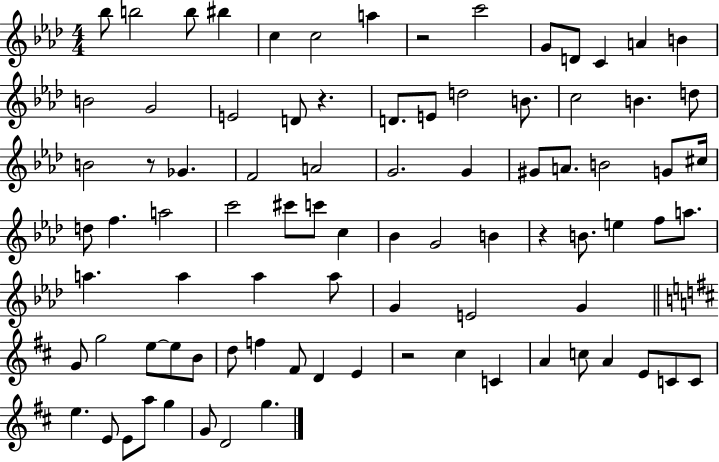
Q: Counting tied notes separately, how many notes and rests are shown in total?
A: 87